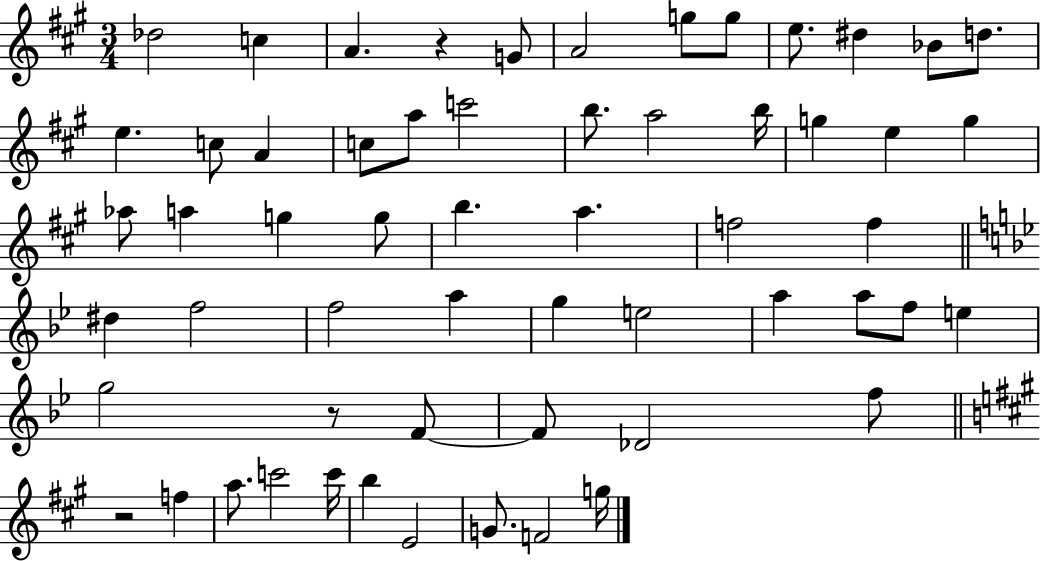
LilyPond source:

{
  \clef treble
  \numericTimeSignature
  \time 3/4
  \key a \major
  des''2 c''4 | a'4. r4 g'8 | a'2 g''8 g''8 | e''8. dis''4 bes'8 d''8. | \break e''4. c''8 a'4 | c''8 a''8 c'''2 | b''8. a''2 b''16 | g''4 e''4 g''4 | \break aes''8 a''4 g''4 g''8 | b''4. a''4. | f''2 f''4 | \bar "||" \break \key bes \major dis''4 f''2 | f''2 a''4 | g''4 e''2 | a''4 a''8 f''8 e''4 | \break g''2 r8 f'8~ | f'8 des'2 f''8 | \bar "||" \break \key a \major r2 f''4 | a''8. c'''2 c'''16 | b''4 e'2 | g'8. f'2 g''16 | \break \bar "|."
}